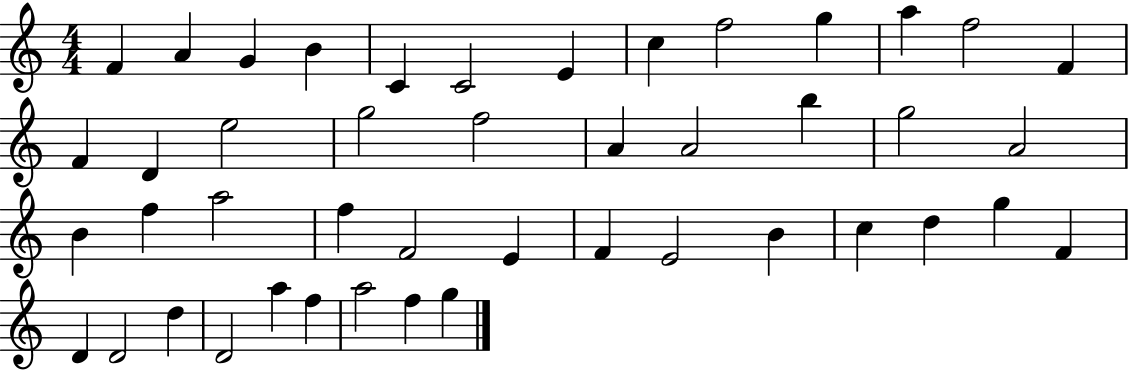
{
  \clef treble
  \numericTimeSignature
  \time 4/4
  \key c \major
  f'4 a'4 g'4 b'4 | c'4 c'2 e'4 | c''4 f''2 g''4 | a''4 f''2 f'4 | \break f'4 d'4 e''2 | g''2 f''2 | a'4 a'2 b''4 | g''2 a'2 | \break b'4 f''4 a''2 | f''4 f'2 e'4 | f'4 e'2 b'4 | c''4 d''4 g''4 f'4 | \break d'4 d'2 d''4 | d'2 a''4 f''4 | a''2 f''4 g''4 | \bar "|."
}